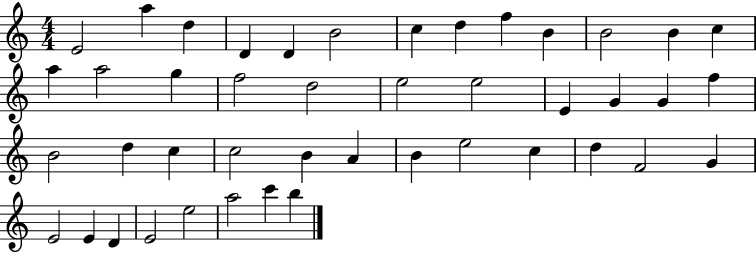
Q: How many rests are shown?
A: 0